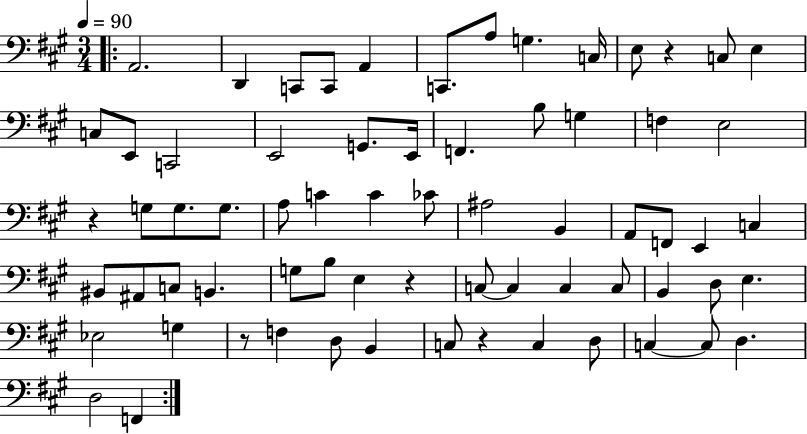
X:1
T:
M:3/4
L:1/8
Q:1/4=90
K:A clef=bass
|: A,,6 | D,,2 =C,, =C,, A,,2 | =C,,3/2 A, =G,3 =C,/2 | E, z2 =C, E,2 |
=C, E,, =C,,4 | E,,4 =G,,3/2 E,,/2 | =F,,3 B, =G,2 | =F,2 E,4 |
z2 =G, =G,3/2 =G,3/2 | A, =C2 =C2 _C | ^A,4 B,,2 | A,, =F,, E,,2 =C,2 |
^B,, ^A,, =C, =B,,3 | =G, B, E,2 z2 | =C,- =C,2 =C,2 =C, | B,,2 D, E,3 |
_E,4 =G,2 | z =F,2 D, B,,2 | =C, z2 =C,2 D, | =C,2- =C, D,3 |
D,4 =F,,2 :|